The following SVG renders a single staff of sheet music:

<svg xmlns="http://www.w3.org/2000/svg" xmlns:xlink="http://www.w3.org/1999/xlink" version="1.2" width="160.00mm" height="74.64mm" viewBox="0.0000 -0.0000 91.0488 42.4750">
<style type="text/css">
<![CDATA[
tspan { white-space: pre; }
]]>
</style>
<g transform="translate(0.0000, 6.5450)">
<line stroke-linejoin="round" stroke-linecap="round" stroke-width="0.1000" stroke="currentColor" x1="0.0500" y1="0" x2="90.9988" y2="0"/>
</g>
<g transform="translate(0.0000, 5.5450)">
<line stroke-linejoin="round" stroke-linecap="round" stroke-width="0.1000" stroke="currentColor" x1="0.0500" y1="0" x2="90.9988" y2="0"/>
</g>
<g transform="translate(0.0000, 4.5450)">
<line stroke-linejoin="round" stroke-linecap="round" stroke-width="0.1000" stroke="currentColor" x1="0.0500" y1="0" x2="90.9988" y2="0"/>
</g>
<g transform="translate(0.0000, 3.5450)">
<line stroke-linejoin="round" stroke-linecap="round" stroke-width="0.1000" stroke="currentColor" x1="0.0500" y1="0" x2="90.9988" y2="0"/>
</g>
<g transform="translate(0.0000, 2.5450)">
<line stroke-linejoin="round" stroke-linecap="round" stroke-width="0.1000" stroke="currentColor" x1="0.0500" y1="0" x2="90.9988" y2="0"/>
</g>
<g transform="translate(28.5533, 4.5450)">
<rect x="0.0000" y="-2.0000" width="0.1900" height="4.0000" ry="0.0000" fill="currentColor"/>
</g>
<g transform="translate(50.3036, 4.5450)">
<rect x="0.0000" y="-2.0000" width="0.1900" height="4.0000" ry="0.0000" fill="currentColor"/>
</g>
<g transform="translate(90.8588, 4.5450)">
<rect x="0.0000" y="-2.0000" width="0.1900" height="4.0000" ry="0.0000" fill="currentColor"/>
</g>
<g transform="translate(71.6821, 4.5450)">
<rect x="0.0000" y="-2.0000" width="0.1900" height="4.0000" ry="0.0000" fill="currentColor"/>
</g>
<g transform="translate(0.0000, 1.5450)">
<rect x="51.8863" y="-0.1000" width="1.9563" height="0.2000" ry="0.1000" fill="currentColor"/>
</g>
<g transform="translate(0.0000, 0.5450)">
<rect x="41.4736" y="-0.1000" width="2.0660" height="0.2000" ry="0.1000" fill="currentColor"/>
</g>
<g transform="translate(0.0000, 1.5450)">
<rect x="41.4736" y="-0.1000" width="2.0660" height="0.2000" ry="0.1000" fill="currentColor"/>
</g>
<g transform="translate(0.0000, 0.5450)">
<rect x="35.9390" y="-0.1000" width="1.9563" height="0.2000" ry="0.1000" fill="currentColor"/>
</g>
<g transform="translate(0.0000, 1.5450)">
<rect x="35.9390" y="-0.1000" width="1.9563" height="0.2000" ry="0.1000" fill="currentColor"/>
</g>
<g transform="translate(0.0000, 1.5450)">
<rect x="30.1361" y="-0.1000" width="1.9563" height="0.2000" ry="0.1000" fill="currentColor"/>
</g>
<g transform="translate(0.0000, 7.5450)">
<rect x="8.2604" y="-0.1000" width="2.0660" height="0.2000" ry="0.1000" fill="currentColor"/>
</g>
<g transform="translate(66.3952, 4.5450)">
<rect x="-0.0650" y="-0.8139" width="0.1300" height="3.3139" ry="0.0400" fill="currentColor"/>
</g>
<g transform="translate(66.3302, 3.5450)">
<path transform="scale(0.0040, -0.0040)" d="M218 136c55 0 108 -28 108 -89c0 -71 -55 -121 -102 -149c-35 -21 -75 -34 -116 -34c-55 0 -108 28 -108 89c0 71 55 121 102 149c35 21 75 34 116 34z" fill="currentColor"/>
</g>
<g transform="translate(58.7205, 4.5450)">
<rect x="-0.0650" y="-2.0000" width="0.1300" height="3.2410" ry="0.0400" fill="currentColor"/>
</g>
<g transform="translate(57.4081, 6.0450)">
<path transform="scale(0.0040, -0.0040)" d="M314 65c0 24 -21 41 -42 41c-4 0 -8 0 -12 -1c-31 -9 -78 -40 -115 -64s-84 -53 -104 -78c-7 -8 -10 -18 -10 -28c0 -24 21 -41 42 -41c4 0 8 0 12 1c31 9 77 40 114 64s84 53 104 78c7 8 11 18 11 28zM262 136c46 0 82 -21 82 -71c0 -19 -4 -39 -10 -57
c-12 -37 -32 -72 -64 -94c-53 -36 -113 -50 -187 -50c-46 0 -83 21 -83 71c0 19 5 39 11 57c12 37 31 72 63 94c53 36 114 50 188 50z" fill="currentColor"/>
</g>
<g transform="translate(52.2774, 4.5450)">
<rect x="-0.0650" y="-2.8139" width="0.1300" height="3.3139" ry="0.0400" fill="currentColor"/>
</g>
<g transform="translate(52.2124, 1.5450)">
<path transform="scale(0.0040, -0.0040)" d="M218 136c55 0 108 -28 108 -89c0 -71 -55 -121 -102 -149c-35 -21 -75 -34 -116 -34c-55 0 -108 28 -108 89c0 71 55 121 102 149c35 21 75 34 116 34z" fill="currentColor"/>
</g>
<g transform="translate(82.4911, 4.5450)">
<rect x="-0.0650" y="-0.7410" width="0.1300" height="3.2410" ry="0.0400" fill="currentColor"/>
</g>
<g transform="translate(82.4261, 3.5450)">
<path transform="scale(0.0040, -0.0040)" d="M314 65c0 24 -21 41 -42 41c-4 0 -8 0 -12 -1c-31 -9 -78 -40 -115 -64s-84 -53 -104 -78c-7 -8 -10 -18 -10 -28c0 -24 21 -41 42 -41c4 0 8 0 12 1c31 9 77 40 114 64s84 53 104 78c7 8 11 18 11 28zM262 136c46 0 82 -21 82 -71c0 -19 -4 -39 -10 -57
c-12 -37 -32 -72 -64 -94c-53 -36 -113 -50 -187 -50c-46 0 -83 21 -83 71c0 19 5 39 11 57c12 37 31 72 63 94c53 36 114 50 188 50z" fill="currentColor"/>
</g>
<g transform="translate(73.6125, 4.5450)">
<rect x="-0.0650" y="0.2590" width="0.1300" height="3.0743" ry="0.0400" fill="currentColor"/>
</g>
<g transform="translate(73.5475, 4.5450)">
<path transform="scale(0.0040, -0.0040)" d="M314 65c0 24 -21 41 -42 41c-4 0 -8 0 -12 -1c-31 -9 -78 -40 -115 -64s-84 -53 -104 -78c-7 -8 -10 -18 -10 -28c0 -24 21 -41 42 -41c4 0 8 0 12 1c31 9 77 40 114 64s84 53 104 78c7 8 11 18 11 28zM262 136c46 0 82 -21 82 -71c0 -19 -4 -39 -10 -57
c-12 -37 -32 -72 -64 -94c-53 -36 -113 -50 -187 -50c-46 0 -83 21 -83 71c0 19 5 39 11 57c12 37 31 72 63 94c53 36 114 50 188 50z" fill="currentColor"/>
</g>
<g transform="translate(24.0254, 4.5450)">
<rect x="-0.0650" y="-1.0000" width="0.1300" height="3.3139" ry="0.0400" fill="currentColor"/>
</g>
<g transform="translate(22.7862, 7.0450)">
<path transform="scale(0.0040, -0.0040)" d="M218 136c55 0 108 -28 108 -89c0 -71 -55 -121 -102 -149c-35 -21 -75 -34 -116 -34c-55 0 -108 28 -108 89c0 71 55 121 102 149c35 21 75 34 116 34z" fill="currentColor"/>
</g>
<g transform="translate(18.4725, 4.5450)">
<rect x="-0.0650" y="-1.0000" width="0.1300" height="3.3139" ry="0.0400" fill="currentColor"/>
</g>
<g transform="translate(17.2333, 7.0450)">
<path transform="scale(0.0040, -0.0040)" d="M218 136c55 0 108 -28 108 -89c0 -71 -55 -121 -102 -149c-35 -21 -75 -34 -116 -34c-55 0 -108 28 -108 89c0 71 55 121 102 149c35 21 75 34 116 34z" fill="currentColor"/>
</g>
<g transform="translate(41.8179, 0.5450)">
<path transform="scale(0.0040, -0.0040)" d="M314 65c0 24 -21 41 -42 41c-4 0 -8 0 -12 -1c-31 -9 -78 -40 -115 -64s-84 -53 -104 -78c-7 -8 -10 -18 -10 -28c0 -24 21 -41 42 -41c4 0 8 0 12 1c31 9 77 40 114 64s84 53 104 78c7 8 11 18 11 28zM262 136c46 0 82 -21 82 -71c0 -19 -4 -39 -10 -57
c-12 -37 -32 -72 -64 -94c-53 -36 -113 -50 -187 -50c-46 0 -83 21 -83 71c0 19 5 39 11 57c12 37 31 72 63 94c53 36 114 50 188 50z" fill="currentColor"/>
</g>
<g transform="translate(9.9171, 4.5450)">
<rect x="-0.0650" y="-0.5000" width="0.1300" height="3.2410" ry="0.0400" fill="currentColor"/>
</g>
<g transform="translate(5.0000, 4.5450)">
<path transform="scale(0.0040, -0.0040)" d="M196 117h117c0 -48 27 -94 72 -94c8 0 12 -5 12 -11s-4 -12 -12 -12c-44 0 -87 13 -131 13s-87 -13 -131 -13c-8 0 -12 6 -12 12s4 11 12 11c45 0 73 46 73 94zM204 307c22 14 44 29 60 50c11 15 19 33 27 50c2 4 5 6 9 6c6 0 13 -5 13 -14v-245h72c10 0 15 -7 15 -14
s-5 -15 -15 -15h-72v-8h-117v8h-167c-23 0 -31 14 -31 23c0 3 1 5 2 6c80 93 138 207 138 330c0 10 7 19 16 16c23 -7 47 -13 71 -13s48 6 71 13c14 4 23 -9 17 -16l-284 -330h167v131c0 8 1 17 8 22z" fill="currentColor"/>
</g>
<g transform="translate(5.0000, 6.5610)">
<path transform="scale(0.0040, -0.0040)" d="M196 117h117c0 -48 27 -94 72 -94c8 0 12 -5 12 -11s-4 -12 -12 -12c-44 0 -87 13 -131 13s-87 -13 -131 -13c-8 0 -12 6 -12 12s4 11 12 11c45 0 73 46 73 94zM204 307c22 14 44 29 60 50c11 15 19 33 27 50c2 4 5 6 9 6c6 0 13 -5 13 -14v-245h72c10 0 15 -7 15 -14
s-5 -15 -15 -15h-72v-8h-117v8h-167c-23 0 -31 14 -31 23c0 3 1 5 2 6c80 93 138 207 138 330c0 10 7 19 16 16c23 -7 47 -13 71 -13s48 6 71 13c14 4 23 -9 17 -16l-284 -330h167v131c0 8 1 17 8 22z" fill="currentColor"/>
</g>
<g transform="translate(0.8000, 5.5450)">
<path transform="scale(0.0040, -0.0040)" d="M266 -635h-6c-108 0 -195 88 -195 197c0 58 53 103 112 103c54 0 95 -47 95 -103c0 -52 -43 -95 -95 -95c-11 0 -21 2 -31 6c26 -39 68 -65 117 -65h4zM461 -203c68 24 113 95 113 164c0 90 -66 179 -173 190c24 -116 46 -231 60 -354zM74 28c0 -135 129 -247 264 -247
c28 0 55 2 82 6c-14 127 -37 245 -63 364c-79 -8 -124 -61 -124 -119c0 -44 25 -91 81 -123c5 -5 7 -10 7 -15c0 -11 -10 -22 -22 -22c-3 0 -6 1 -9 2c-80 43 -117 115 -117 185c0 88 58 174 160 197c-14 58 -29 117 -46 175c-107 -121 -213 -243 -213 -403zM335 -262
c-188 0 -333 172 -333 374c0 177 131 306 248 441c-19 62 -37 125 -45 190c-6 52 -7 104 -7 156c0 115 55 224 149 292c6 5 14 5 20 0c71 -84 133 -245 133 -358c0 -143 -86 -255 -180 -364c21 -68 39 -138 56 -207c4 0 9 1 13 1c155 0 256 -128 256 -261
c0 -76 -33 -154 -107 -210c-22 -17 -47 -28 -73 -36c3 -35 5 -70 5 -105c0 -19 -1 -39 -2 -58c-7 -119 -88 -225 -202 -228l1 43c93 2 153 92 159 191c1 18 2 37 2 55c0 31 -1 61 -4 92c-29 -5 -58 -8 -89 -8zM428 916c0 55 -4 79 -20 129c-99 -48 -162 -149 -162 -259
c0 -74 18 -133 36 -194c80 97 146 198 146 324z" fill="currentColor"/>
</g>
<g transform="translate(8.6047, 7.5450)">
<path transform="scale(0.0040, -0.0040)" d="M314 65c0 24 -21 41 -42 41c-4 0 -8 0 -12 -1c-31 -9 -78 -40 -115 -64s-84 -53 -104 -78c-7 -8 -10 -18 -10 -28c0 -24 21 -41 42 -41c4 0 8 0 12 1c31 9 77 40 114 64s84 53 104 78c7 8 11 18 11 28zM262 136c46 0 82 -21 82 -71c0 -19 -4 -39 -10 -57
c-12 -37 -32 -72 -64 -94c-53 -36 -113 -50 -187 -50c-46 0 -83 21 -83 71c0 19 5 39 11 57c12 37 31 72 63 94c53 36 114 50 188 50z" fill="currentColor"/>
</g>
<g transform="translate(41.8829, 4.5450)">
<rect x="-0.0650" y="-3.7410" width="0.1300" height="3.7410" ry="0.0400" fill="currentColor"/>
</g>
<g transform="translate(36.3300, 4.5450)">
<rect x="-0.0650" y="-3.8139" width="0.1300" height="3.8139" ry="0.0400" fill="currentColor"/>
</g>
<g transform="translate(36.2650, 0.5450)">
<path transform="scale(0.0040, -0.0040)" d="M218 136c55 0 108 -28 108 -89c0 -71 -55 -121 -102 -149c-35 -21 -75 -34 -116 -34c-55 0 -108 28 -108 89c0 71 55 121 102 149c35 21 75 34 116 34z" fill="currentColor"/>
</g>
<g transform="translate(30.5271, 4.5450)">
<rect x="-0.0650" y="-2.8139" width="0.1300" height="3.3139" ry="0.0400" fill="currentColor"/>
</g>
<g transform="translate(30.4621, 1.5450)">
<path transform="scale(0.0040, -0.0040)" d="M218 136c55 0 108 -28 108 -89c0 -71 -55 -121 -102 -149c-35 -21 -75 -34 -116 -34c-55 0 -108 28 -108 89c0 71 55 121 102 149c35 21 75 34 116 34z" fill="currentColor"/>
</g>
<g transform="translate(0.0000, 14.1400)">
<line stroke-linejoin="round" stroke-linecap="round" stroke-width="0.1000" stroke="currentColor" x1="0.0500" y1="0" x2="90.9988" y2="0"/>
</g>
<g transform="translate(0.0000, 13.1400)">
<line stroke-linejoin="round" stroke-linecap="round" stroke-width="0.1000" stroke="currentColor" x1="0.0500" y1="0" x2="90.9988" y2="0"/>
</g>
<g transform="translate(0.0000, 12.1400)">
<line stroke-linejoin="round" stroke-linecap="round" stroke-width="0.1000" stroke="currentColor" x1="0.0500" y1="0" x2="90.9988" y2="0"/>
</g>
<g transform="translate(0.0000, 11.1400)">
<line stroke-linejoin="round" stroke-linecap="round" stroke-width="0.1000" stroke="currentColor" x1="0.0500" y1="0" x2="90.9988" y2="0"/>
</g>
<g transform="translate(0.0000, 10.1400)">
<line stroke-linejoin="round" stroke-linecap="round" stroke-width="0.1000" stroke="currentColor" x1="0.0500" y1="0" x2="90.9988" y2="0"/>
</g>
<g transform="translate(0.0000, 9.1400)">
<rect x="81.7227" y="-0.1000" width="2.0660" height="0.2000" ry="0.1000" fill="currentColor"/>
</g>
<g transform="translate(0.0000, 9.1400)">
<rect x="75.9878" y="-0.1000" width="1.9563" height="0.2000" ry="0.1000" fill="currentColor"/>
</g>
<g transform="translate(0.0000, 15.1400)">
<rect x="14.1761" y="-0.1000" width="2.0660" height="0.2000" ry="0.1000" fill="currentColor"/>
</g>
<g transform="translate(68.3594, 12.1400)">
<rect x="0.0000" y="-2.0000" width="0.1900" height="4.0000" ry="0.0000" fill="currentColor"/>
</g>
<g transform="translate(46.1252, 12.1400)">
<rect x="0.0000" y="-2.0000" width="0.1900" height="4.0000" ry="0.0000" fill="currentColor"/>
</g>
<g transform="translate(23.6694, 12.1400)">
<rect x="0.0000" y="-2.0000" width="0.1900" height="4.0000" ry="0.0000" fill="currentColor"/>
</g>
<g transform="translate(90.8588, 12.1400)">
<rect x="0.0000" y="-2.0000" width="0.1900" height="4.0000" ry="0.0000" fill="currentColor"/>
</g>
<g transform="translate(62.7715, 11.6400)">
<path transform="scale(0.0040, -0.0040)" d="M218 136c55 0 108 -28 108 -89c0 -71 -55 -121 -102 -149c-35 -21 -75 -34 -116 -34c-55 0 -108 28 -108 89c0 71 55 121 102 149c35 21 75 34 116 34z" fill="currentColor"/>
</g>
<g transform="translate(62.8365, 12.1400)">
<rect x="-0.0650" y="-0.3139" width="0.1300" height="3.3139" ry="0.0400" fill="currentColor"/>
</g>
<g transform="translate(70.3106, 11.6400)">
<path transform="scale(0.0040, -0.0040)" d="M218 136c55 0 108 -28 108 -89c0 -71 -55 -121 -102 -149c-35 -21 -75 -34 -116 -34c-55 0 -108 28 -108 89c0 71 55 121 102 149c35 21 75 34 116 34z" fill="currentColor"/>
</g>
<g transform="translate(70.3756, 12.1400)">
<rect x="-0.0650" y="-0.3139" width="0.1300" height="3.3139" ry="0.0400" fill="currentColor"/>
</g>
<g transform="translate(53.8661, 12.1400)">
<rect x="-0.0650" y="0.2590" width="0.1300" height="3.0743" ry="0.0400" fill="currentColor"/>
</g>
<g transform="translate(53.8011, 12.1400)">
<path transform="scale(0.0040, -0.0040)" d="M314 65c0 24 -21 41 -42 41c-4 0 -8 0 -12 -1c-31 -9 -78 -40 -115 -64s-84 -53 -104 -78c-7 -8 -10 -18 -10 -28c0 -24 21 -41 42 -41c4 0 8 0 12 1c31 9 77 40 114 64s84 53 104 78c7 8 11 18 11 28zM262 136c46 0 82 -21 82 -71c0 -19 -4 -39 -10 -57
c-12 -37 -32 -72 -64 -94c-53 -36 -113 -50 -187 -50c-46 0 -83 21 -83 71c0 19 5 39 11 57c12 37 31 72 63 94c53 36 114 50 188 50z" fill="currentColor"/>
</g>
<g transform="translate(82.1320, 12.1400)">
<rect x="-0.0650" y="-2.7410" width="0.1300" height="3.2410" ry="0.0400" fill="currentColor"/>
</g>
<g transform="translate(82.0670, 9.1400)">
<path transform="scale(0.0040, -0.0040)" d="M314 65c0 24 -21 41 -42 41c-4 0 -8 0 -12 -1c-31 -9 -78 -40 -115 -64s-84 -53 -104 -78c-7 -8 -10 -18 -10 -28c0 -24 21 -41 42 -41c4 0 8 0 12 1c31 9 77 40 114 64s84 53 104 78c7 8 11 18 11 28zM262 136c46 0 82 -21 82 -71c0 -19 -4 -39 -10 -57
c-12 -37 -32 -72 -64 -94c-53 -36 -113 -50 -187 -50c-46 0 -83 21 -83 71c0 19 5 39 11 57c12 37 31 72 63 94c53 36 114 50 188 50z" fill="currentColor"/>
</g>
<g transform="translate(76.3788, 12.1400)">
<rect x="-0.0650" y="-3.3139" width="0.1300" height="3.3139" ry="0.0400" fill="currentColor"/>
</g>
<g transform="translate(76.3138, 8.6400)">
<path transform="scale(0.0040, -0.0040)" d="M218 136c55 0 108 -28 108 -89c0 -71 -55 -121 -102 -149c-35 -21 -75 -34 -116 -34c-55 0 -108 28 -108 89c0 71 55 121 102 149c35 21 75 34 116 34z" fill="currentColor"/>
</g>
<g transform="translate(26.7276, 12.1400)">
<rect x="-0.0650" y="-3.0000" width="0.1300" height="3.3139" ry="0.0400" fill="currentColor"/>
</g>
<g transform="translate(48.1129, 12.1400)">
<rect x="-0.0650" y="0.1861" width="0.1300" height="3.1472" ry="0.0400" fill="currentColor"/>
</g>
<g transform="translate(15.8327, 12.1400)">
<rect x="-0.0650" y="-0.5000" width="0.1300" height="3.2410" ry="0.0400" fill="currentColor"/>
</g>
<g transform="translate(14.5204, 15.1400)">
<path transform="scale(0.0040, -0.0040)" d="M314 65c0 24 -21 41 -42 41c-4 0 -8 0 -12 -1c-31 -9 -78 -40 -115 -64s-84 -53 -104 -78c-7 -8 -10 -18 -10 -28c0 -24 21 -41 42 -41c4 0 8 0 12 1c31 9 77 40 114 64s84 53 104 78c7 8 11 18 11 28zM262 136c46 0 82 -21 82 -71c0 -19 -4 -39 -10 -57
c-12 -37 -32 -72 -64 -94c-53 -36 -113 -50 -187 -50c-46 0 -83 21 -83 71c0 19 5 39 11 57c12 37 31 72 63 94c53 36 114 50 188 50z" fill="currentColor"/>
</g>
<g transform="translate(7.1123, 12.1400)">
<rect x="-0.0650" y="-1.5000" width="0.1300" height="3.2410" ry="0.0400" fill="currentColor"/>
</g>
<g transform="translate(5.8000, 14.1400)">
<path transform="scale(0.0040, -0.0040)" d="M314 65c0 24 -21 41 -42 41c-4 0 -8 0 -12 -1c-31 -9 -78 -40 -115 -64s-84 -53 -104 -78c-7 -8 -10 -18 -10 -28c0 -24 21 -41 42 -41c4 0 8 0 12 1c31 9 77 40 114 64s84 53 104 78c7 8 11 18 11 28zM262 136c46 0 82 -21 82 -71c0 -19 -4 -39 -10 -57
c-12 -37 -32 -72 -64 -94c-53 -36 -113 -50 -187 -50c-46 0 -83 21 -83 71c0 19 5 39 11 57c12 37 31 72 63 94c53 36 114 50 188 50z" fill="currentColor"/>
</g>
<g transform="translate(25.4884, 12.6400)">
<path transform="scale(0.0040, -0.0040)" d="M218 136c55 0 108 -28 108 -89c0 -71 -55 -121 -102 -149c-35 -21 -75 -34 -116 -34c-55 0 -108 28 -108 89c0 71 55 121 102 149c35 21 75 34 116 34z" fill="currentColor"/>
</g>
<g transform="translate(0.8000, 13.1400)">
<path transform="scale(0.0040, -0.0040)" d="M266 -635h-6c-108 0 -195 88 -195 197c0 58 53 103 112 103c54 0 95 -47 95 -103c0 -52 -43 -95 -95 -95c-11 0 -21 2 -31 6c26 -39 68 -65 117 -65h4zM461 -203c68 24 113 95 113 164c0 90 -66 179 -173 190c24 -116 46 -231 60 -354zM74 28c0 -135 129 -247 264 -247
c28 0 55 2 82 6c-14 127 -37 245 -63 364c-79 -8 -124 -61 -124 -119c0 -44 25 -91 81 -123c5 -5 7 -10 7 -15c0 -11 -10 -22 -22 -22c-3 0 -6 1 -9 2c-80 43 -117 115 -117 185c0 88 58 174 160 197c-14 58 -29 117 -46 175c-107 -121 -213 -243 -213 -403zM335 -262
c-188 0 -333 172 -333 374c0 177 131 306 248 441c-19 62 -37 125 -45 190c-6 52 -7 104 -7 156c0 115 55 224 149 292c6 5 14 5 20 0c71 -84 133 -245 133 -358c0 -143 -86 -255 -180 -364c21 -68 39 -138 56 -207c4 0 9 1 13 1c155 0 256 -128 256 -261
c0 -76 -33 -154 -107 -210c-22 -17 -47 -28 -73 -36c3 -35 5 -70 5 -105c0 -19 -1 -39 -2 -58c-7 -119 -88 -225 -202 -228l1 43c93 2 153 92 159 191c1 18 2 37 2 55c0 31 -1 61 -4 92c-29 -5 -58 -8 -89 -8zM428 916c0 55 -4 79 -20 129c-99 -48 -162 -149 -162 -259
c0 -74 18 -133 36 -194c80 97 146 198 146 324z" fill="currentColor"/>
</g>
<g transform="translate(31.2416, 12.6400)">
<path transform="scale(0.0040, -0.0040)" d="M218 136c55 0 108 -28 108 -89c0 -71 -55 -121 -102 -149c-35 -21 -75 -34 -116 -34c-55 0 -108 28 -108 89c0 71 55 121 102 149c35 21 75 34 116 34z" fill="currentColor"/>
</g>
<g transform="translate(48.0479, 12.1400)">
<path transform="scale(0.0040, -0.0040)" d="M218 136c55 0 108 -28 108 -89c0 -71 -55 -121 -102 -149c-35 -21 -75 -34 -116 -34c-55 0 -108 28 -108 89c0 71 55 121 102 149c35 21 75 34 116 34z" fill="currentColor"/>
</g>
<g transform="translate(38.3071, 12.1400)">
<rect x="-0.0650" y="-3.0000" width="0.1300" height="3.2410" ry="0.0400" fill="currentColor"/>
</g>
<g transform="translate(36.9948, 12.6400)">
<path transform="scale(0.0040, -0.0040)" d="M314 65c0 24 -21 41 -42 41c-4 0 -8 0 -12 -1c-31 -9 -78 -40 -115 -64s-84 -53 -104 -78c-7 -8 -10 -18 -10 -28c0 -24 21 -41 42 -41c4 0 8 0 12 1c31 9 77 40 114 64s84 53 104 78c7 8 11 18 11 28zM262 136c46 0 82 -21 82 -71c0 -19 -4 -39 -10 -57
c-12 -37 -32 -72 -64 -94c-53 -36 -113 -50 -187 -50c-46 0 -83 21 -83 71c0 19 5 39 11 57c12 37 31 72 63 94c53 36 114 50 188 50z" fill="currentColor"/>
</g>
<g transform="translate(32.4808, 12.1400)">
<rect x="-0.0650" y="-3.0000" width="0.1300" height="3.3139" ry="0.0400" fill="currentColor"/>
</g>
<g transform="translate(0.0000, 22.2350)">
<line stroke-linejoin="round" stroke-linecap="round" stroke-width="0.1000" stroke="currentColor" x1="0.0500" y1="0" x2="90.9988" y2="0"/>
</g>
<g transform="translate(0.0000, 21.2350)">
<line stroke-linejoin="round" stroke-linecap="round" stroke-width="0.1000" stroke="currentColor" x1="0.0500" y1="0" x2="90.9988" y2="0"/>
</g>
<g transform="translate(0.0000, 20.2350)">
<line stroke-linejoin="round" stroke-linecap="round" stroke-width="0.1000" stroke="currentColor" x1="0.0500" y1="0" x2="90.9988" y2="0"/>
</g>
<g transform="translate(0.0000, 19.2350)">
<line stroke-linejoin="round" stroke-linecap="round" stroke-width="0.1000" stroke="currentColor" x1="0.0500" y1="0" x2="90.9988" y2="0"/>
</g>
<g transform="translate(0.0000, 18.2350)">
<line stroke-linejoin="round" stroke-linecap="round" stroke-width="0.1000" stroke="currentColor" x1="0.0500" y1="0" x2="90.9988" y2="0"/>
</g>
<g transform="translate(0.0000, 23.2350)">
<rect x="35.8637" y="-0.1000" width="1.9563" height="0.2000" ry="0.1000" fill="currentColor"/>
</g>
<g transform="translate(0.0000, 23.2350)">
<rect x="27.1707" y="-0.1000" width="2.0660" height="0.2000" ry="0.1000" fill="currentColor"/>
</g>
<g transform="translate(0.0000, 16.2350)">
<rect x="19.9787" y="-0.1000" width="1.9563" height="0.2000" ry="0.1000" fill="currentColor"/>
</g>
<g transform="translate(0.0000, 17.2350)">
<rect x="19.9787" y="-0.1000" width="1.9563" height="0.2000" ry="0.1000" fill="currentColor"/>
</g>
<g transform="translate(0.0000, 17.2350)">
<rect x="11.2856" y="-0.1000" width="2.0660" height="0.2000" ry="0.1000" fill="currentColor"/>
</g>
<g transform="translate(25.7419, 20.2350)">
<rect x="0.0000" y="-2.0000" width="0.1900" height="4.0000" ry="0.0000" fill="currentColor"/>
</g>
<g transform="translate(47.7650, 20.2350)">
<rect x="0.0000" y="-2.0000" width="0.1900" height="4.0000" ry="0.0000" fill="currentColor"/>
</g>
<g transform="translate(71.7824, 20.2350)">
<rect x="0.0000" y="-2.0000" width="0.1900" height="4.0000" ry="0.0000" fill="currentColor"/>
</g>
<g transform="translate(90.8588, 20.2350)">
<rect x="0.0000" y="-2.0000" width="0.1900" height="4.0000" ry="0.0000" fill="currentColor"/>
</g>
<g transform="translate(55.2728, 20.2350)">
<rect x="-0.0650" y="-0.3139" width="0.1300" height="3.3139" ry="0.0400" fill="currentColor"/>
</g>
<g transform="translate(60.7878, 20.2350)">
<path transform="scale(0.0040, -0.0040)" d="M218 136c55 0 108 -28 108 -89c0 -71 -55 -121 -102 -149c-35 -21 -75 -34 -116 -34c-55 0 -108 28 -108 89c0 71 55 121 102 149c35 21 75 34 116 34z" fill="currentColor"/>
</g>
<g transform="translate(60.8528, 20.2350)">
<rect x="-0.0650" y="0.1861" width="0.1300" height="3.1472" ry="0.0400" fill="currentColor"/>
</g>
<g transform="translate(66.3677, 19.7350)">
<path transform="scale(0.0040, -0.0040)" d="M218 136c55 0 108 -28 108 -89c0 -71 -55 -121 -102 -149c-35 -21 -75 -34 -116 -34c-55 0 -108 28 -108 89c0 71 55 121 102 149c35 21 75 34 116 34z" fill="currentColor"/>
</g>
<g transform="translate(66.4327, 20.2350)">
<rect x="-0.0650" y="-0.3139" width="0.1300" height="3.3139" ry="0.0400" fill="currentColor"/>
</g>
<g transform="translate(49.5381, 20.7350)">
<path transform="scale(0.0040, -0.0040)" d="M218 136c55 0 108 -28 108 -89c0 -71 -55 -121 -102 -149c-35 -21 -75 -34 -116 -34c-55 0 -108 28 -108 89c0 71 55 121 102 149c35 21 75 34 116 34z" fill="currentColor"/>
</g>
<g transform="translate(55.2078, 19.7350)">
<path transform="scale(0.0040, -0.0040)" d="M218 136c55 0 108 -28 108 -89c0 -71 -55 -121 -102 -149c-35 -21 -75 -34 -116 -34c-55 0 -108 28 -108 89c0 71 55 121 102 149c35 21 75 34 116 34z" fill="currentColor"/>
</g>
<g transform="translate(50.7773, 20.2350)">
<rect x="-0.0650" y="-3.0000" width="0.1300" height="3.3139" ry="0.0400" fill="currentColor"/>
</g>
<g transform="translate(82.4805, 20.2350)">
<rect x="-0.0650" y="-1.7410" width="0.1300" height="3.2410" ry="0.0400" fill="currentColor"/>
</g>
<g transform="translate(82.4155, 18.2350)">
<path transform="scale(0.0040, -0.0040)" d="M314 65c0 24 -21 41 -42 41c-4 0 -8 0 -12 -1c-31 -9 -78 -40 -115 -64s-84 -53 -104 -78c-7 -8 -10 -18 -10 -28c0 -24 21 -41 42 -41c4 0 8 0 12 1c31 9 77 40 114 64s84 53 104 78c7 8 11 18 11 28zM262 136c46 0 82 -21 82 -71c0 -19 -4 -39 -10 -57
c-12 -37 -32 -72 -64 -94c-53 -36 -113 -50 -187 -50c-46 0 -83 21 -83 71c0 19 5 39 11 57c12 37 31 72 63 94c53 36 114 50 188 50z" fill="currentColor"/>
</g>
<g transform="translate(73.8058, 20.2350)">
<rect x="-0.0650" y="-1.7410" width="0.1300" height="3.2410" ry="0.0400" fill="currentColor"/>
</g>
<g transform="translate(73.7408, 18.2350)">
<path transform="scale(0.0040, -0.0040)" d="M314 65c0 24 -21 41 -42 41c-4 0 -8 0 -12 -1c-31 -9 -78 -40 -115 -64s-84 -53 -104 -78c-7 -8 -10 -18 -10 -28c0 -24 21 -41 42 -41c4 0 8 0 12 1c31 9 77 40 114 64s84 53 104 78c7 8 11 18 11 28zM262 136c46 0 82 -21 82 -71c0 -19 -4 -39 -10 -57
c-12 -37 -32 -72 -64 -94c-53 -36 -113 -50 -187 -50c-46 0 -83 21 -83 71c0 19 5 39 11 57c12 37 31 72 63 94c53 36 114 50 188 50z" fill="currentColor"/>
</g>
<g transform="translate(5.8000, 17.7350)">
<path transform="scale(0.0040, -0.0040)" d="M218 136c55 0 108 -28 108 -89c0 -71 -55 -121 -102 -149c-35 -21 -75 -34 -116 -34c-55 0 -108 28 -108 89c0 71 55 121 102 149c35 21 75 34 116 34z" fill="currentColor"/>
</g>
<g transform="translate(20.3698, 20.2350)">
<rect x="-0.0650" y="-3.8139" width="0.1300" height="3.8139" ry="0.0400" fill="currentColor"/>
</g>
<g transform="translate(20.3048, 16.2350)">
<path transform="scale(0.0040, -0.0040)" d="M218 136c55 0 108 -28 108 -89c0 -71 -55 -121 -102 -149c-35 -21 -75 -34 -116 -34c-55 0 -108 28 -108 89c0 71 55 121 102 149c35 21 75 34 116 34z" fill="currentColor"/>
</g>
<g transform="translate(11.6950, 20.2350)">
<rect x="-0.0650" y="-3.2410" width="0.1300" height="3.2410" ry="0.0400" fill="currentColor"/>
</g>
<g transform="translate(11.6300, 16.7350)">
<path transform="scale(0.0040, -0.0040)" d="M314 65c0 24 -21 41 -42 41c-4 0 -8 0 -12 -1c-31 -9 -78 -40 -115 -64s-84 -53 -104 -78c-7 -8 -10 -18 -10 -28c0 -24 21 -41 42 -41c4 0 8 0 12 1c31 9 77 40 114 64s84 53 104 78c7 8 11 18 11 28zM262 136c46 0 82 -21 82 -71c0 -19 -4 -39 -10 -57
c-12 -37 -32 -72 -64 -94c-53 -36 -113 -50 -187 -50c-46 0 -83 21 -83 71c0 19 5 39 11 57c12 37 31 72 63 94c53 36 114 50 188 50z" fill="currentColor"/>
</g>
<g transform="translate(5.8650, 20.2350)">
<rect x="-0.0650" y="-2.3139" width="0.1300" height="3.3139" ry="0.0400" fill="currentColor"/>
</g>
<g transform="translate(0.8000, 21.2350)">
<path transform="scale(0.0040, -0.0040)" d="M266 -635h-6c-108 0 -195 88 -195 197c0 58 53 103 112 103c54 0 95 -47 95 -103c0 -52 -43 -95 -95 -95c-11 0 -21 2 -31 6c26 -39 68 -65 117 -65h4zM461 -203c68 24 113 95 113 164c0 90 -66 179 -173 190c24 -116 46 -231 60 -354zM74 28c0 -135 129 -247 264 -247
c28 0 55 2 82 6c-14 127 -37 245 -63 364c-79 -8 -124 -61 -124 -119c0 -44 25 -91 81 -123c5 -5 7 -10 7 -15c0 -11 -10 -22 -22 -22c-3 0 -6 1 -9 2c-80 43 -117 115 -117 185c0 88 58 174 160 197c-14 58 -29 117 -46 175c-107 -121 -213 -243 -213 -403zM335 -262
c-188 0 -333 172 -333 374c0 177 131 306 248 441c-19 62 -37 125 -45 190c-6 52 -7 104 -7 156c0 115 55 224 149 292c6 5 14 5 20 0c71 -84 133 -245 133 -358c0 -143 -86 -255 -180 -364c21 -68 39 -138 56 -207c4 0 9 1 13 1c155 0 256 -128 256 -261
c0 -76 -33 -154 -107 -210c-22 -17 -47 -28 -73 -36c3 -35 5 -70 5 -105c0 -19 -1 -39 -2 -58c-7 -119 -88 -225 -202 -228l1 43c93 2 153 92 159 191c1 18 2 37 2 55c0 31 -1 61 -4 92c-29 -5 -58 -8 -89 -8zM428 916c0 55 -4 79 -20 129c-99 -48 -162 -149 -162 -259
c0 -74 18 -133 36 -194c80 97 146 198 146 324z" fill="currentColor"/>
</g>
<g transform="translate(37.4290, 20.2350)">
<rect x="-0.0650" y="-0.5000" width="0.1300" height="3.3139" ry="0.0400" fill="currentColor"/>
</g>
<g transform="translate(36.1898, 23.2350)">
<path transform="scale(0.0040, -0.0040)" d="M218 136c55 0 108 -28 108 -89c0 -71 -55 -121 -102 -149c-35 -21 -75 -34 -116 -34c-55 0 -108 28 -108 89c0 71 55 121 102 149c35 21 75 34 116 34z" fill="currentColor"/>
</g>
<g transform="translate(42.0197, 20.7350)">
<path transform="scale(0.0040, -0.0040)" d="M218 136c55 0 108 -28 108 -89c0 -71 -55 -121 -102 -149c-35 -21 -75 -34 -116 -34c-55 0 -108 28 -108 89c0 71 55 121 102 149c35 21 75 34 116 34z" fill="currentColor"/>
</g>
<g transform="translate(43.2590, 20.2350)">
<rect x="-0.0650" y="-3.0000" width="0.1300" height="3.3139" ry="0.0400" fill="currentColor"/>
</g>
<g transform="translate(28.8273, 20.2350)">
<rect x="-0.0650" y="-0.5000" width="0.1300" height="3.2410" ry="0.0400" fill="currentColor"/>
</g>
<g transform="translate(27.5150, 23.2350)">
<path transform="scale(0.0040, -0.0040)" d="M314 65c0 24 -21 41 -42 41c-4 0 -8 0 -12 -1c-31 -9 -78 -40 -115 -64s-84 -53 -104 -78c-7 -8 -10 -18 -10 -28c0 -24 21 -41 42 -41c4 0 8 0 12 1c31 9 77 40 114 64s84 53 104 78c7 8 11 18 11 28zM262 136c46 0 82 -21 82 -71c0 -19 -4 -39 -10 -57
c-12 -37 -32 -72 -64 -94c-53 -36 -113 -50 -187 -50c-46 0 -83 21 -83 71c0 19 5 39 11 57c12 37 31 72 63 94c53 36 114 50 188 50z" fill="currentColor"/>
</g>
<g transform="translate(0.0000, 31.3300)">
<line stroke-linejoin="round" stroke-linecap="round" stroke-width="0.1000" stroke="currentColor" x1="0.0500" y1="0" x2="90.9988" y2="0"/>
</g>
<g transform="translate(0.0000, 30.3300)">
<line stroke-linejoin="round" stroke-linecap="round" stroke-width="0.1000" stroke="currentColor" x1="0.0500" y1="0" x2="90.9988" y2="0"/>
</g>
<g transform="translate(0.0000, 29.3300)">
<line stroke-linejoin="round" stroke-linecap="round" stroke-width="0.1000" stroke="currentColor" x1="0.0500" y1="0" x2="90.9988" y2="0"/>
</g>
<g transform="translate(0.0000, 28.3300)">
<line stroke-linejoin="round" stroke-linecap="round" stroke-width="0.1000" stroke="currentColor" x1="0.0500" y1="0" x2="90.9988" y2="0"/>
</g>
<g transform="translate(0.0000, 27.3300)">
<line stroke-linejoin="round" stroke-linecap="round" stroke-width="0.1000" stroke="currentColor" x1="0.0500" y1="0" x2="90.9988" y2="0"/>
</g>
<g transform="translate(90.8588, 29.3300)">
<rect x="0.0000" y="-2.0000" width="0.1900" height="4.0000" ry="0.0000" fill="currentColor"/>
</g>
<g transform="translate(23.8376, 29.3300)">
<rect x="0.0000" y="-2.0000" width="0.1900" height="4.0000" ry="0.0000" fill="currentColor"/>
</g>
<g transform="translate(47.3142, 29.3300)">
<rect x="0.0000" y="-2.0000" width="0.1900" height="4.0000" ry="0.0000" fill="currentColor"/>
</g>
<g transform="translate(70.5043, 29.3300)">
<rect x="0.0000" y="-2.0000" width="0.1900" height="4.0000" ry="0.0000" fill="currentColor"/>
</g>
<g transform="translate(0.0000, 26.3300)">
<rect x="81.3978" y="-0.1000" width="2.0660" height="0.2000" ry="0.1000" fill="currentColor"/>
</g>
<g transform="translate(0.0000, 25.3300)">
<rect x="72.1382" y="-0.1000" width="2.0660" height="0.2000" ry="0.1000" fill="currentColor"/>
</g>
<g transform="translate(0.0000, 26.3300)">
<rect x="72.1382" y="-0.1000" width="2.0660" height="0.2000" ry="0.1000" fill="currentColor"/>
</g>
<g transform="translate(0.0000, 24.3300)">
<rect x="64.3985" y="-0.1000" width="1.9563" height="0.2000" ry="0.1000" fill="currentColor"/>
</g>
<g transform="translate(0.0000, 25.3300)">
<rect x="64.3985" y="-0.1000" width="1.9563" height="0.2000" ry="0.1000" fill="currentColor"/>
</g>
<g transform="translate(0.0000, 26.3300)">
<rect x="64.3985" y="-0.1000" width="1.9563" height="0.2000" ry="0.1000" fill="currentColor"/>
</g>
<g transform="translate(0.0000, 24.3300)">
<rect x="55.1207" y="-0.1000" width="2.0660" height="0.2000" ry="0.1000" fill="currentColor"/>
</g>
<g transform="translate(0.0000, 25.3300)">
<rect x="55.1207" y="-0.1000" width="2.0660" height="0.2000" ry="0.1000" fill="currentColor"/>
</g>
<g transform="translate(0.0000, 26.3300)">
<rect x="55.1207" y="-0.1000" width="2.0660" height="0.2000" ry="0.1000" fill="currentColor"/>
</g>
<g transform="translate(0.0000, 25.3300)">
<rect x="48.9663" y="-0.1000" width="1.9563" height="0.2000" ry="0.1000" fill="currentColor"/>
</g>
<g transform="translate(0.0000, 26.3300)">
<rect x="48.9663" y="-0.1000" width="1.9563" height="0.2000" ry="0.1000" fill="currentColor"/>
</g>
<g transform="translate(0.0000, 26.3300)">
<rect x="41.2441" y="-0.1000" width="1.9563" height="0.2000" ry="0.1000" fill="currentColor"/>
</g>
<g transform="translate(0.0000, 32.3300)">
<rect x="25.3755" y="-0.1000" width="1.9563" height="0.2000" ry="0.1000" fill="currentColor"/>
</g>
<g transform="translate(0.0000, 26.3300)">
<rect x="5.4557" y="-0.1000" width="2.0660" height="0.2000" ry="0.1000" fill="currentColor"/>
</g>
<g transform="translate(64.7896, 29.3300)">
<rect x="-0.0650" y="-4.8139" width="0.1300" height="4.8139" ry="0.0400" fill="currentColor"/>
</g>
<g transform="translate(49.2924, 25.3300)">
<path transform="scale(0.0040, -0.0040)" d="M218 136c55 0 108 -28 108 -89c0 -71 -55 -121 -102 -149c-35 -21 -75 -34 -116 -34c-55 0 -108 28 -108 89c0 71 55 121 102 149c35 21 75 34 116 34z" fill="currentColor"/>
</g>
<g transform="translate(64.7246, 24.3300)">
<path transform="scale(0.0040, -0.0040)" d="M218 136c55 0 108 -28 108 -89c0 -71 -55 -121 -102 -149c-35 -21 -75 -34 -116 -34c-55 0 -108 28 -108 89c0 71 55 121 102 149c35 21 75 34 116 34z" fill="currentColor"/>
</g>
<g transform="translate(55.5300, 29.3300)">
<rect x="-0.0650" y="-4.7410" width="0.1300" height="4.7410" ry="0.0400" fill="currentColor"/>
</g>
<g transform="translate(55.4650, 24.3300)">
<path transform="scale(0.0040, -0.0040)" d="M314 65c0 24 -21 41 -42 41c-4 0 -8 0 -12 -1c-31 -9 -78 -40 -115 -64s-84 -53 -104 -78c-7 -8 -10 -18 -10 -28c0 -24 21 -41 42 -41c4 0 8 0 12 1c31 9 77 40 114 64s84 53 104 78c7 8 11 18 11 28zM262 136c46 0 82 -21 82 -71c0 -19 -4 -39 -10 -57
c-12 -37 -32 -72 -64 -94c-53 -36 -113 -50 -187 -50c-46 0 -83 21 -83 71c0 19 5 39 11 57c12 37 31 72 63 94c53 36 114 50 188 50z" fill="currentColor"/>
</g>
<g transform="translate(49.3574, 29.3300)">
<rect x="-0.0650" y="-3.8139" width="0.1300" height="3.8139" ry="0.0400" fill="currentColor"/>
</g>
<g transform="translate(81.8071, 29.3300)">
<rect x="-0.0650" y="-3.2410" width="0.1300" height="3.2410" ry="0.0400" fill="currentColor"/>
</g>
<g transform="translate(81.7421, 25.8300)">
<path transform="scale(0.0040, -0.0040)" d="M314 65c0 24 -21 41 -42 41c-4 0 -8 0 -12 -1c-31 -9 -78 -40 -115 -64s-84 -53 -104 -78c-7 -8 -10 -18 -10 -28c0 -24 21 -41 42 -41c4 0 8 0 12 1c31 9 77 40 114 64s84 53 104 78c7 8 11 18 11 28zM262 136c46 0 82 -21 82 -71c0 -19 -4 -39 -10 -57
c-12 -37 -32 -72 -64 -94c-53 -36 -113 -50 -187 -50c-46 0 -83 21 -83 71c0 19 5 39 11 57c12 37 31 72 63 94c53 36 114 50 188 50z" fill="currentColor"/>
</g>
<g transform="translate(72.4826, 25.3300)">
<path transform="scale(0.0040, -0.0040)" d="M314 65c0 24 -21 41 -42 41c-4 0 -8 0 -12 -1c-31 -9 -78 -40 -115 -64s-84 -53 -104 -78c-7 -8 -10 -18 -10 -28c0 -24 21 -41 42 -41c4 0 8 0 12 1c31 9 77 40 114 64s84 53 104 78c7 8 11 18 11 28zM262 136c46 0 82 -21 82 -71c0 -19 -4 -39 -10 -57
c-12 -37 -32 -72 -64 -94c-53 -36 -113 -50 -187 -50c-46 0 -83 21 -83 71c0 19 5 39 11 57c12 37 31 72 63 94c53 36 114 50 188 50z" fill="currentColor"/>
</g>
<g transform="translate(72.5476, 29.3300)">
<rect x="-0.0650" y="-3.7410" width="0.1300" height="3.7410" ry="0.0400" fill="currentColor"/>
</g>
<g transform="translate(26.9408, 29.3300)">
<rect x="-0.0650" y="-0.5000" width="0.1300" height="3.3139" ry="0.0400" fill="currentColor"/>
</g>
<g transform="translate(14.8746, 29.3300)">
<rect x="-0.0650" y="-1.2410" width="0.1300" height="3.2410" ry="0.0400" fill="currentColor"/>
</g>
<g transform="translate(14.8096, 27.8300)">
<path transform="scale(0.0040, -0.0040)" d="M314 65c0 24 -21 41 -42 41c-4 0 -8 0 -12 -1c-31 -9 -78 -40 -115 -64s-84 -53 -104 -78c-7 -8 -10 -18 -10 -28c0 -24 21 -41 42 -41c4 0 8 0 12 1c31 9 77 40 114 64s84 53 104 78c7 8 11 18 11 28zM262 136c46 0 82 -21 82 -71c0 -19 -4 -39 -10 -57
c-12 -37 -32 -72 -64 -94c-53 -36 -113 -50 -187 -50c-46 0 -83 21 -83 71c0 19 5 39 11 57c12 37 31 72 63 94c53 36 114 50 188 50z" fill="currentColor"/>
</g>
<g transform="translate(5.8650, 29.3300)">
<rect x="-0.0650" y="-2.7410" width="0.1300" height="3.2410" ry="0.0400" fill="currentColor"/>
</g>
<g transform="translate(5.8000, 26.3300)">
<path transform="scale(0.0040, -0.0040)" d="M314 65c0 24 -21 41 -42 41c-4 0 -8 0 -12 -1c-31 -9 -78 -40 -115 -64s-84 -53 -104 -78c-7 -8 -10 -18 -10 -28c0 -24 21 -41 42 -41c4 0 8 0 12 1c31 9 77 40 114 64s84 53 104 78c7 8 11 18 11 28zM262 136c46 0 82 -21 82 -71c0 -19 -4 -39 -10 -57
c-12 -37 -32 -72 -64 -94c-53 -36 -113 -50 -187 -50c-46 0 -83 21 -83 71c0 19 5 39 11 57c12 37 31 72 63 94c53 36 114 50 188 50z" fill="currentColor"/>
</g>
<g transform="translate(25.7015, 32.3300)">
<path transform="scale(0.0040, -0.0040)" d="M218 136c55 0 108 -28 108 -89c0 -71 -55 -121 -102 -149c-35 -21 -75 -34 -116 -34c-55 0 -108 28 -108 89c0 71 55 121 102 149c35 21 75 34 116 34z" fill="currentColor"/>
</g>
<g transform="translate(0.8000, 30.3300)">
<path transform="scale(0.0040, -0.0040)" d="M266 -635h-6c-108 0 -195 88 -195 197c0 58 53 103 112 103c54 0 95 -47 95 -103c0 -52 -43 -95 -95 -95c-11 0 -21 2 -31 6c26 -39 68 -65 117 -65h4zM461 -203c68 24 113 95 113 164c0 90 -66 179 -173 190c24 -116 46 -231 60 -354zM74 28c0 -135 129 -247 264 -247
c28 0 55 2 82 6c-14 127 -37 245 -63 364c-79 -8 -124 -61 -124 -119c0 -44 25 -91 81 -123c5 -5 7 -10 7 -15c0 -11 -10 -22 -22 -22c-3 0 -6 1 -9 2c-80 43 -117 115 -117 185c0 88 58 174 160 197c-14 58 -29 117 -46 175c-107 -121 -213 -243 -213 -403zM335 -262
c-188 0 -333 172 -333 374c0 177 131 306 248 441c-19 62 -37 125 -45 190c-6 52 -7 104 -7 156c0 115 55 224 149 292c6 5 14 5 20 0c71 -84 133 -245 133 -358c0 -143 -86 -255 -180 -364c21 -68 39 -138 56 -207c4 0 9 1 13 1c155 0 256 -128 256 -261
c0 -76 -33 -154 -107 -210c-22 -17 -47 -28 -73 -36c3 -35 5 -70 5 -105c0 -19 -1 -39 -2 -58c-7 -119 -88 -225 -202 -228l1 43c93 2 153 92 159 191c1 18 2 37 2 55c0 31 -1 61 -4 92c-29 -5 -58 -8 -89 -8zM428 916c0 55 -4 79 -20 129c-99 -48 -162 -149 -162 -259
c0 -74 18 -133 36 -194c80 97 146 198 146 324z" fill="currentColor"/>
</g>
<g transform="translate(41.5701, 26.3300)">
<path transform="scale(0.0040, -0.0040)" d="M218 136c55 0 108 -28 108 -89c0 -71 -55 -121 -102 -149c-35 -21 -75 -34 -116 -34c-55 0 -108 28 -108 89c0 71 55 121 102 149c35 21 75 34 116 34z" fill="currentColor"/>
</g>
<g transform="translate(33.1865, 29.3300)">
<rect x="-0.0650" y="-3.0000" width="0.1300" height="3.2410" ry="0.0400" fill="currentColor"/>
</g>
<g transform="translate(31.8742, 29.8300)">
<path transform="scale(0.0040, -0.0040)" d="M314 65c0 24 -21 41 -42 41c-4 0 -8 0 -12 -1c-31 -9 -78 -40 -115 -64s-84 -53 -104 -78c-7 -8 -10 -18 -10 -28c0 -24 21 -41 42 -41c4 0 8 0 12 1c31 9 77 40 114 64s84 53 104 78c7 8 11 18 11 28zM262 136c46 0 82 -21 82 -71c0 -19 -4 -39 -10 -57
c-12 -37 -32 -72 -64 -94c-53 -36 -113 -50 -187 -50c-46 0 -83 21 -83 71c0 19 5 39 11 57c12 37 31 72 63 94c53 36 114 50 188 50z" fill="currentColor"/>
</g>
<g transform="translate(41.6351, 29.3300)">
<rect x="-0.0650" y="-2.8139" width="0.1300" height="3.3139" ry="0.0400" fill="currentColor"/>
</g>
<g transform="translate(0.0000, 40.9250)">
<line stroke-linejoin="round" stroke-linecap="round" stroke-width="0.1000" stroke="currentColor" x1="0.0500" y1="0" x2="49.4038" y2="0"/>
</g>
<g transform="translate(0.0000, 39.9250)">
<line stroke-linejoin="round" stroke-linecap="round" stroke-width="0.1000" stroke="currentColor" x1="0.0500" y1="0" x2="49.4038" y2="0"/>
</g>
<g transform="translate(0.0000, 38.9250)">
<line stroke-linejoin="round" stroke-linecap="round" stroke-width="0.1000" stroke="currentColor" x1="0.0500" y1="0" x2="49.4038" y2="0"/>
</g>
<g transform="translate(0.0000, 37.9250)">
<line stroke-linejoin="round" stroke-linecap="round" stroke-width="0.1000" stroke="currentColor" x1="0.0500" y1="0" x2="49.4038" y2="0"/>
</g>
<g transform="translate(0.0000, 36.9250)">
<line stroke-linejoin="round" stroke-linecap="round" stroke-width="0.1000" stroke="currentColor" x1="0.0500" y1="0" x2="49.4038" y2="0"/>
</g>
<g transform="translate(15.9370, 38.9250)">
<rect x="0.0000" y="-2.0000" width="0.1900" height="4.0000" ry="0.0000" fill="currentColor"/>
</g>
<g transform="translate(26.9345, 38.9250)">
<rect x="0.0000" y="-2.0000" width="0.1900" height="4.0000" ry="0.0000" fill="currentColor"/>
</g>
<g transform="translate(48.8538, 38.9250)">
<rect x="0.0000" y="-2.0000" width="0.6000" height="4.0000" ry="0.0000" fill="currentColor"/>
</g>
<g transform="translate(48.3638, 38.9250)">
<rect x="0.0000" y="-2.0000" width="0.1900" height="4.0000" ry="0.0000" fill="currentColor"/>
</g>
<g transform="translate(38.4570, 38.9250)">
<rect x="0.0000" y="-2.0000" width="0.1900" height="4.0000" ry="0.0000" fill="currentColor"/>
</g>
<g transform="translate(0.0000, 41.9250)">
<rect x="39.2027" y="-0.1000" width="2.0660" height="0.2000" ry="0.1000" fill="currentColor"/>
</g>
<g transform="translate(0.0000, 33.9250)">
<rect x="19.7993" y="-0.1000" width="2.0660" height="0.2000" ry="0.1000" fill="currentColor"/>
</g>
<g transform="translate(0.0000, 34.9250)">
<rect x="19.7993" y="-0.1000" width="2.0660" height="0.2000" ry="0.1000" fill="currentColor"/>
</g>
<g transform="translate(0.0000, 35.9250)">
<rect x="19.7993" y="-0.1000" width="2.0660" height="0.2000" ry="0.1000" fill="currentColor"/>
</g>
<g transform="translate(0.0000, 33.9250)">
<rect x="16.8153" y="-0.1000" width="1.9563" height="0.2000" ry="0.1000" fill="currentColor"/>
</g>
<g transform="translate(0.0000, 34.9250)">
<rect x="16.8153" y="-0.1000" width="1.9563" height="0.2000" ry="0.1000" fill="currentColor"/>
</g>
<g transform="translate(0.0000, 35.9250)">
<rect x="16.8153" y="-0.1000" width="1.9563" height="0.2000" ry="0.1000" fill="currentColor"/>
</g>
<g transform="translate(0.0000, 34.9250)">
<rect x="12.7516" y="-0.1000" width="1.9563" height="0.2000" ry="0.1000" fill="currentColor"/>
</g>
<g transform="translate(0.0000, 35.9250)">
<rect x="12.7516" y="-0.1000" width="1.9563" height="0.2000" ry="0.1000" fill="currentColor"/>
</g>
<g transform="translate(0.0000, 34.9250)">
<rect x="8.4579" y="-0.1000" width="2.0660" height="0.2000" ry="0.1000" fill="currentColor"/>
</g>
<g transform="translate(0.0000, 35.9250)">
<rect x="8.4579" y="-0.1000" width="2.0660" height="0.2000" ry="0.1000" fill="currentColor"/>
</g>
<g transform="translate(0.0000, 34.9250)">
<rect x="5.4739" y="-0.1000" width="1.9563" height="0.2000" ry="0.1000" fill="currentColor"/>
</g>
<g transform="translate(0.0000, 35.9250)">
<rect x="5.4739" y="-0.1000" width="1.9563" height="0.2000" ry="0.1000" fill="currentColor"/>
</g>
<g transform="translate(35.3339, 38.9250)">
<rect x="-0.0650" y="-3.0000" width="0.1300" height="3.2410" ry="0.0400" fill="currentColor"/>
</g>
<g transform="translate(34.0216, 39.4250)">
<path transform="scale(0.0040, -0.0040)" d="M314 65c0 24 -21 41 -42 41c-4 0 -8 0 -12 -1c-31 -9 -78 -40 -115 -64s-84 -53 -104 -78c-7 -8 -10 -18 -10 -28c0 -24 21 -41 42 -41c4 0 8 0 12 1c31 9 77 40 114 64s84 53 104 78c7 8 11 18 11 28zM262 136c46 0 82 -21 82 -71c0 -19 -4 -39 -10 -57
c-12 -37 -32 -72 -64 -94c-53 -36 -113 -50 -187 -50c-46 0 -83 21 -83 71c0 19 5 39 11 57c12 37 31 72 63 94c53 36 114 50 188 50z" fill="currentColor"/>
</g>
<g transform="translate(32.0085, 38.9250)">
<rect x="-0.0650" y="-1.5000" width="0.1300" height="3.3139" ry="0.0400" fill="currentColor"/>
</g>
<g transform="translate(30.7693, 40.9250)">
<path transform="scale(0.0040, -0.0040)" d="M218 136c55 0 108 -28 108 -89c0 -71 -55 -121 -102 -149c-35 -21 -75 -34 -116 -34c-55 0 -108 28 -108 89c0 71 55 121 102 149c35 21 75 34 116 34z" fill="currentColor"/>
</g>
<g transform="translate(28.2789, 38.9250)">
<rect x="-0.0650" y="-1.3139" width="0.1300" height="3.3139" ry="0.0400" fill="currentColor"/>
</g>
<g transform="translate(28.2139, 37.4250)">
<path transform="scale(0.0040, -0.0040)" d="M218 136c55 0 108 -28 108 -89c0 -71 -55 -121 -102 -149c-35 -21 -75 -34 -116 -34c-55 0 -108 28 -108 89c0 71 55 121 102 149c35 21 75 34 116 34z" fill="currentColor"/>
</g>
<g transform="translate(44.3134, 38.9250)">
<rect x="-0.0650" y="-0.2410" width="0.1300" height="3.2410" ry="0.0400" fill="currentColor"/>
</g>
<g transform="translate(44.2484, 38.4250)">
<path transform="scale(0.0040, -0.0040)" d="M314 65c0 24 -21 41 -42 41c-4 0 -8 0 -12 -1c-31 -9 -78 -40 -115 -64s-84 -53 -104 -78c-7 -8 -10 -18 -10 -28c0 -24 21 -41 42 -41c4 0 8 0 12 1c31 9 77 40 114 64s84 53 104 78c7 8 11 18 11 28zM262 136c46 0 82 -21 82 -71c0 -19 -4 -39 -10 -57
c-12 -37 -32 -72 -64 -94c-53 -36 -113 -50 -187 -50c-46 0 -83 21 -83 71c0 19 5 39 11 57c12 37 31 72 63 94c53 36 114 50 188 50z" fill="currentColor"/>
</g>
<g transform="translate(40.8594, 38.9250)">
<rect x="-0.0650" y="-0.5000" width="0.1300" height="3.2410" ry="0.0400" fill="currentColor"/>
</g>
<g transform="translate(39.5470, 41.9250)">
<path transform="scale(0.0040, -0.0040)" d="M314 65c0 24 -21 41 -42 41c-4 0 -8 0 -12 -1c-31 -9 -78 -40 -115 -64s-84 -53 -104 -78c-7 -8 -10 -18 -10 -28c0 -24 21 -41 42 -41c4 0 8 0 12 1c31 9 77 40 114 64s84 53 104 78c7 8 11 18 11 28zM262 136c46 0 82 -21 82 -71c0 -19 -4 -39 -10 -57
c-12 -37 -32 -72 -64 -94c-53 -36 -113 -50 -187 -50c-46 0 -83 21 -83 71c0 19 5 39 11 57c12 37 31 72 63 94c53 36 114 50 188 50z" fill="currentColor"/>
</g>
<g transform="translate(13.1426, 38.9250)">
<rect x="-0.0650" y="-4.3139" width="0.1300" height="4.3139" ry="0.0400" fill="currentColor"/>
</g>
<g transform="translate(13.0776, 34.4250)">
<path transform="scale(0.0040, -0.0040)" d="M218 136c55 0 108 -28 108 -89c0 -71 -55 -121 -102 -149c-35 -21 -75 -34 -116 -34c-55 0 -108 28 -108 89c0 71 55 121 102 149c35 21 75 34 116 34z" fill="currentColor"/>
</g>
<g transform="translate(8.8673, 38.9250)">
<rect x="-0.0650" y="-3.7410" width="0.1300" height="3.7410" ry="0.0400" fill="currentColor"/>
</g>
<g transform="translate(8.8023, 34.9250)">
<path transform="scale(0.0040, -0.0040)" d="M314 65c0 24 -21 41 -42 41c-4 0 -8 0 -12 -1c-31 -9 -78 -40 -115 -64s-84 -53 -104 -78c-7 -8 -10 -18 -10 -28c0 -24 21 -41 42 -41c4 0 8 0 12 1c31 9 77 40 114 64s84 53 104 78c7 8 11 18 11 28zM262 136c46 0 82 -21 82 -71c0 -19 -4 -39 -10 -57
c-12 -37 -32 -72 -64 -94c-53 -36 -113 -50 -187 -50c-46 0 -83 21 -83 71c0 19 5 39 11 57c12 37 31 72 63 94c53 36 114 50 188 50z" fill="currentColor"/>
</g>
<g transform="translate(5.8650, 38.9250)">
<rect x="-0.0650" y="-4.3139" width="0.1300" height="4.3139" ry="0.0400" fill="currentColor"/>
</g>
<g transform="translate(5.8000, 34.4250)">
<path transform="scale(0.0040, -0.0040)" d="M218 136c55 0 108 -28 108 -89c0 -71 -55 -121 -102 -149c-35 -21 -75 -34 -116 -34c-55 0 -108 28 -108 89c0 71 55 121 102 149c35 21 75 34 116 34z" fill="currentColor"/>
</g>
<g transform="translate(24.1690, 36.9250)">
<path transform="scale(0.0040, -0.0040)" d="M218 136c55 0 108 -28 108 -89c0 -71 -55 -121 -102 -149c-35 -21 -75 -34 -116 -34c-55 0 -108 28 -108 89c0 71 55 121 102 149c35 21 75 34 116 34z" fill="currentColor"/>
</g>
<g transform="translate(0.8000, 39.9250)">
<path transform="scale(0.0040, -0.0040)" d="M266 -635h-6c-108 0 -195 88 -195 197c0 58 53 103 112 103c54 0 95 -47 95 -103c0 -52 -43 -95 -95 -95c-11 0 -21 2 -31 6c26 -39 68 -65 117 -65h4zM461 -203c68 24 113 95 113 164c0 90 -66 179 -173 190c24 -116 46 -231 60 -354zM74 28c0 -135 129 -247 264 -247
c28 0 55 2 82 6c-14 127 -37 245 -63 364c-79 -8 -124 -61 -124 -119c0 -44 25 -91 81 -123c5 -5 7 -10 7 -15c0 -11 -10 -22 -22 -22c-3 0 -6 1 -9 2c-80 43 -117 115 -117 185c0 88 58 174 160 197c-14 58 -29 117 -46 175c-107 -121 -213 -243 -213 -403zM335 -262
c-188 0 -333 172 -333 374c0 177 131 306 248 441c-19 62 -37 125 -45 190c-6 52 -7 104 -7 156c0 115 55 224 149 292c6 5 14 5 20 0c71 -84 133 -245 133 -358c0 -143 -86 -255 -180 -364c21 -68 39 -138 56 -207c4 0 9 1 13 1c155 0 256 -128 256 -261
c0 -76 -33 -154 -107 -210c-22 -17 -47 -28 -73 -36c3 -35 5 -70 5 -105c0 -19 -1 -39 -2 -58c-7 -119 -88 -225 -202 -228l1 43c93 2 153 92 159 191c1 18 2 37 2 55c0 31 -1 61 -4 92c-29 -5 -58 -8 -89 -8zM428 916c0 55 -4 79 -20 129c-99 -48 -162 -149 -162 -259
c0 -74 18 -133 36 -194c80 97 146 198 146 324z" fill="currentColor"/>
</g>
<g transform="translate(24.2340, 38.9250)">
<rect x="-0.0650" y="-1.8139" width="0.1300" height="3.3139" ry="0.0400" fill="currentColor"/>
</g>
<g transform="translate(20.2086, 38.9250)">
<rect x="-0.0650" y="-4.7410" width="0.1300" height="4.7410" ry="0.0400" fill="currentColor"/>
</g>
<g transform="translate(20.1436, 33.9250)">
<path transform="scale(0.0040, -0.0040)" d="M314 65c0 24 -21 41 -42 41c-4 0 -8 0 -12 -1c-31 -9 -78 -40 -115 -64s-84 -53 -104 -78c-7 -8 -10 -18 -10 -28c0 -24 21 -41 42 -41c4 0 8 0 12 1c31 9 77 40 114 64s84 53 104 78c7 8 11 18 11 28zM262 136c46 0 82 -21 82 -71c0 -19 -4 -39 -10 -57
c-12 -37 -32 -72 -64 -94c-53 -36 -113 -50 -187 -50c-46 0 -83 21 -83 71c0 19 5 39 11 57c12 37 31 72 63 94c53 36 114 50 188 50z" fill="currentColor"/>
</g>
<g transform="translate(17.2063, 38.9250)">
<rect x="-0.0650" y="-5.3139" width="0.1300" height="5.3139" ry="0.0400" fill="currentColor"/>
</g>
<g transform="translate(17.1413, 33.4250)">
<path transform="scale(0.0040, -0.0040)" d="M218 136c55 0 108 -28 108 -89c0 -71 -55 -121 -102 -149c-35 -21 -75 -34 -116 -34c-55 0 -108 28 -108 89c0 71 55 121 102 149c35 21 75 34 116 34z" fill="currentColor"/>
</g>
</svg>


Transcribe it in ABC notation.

X:1
T:
M:4/4
L:1/8
K:C
C4 D2 D2 | a2 c'2 c'4 | a2 F4 d2 | B4 d4 |
E4 C4 | A2 A2 A4 | B2 B4 c2 | c2 b2 a4 |
g2 b4 c'2 | C4 C2 A2 | A2 c2 B2 c2 | f4 f4 |
a4 e4 | C2 A4 a2 | c'2 e'4 e'2 | c'4 b4 |
d'2 c'4 d'2 | f'2 e'4 f2 | e2 E2 A4 | C4 c4 |]